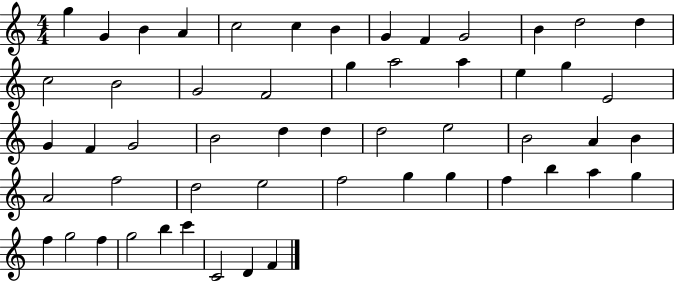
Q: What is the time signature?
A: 4/4